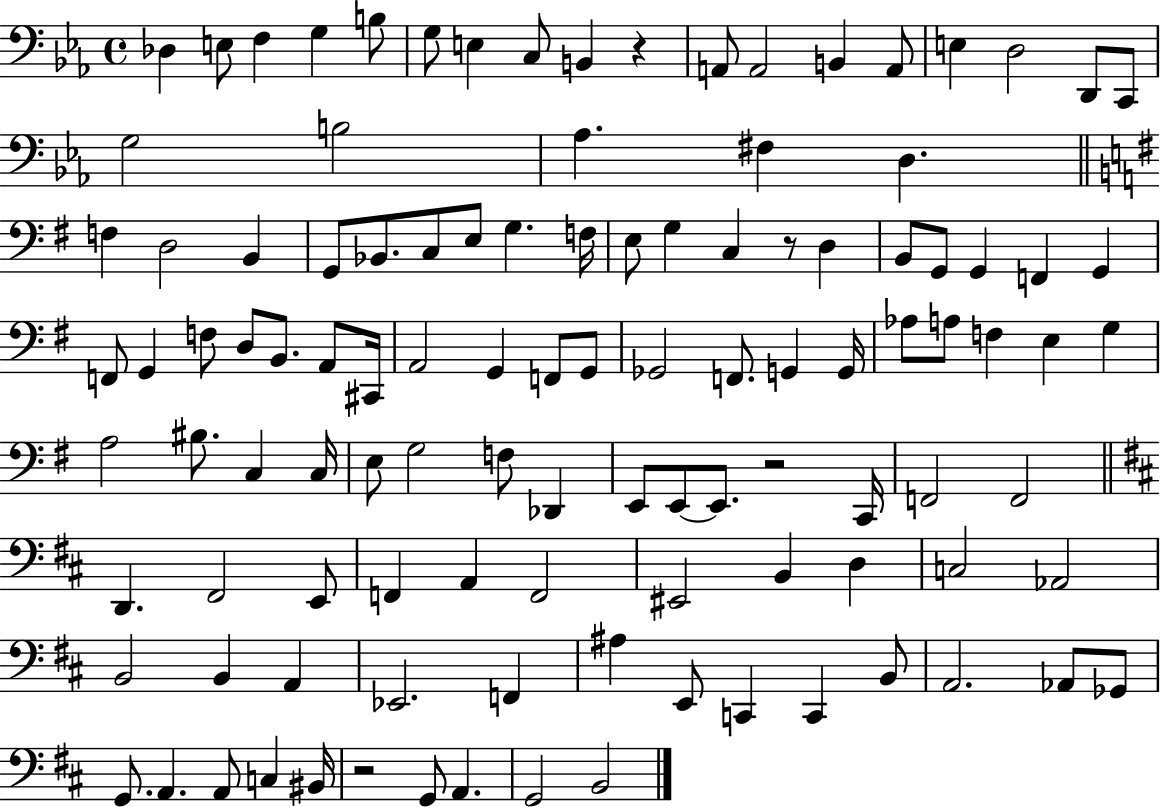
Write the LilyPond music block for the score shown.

{
  \clef bass
  \time 4/4
  \defaultTimeSignature
  \key ees \major
  des4 e8 f4 g4 b8 | g8 e4 c8 b,4 r4 | a,8 a,2 b,4 a,8 | e4 d2 d,8 c,8 | \break g2 b2 | aes4. fis4 d4. | \bar "||" \break \key e \minor f4 d2 b,4 | g,8 bes,8. c8 e8 g4. f16 | e8 g4 c4 r8 d4 | b,8 g,8 g,4 f,4 g,4 | \break f,8 g,4 f8 d8 b,8. a,8 cis,16 | a,2 g,4 f,8 g,8 | ges,2 f,8. g,4 g,16 | aes8 a8 f4 e4 g4 | \break a2 bis8. c4 c16 | e8 g2 f8 des,4 | e,8 e,8~ e,8. r2 c,16 | f,2 f,2 | \break \bar "||" \break \key b \minor d,4. fis,2 e,8 | f,4 a,4 f,2 | eis,2 b,4 d4 | c2 aes,2 | \break b,2 b,4 a,4 | ees,2. f,4 | ais4 e,8 c,4 c,4 b,8 | a,2. aes,8 ges,8 | \break g,8. a,4. a,8 c4 bis,16 | r2 g,8 a,4. | g,2 b,2 | \bar "|."
}